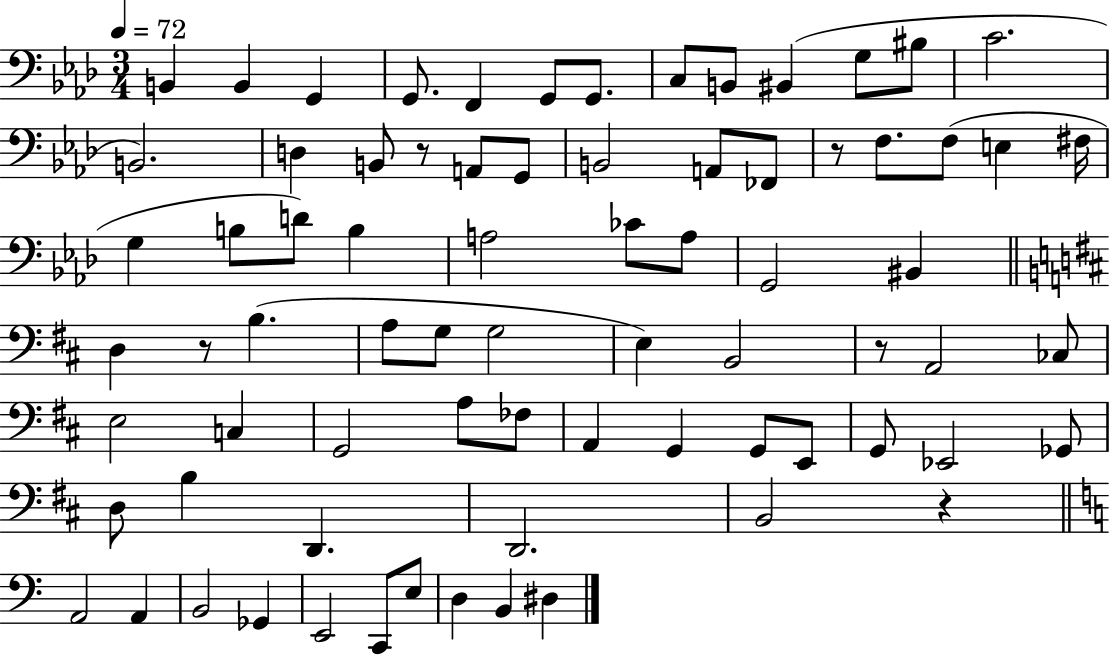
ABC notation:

X:1
T:
M:3/4
L:1/8
Q:1/4=72
K:Ab clef=bass
=B,,2 =B,,2 G,,2 | G,,3/2 F,,2 G,, G,,3/2 | C, =B,, (^B,,2 G, ^B, | C6 |
=B,,6) | =D,2 =B,, z =A,, G,, | =B,,4 =A,, _F,, | z F,3/2 (F, =E,2 ^F,/2 |
G,2 =B, =D) =B,2 | =A,4 _C =A, | G,,4 ^B,,2 ||
K:D clef=bass
D,2 z (B,3 | A, G, G,4 | E,2) B,,4 | z A,,4 _C, |
E,4 =C,2 | G,,4 A, _F, | A,,2 G,,2 G,, E,, | G,, _E,,4 _G,, |
D, B,2 D,,3 | D,,6 | B,,4 z2 ||
K:C clef=bass
A,,4 A,,2 | B,,4 _G,,2 | E,,4 C,, E, | D,2 B,,2 ^D,2 |]